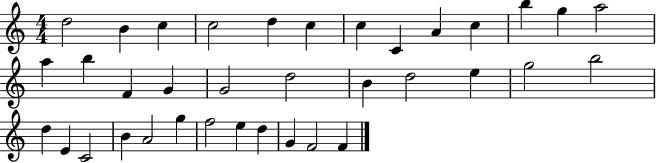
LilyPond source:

{
  \clef treble
  \numericTimeSignature
  \time 4/4
  \key c \major
  d''2 b'4 c''4 | c''2 d''4 c''4 | c''4 c'4 a'4 c''4 | b''4 g''4 a''2 | \break a''4 b''4 f'4 g'4 | g'2 d''2 | b'4 d''2 e''4 | g''2 b''2 | \break d''4 e'4 c'2 | b'4 a'2 g''4 | f''2 e''4 d''4 | g'4 f'2 f'4 | \break \bar "|."
}